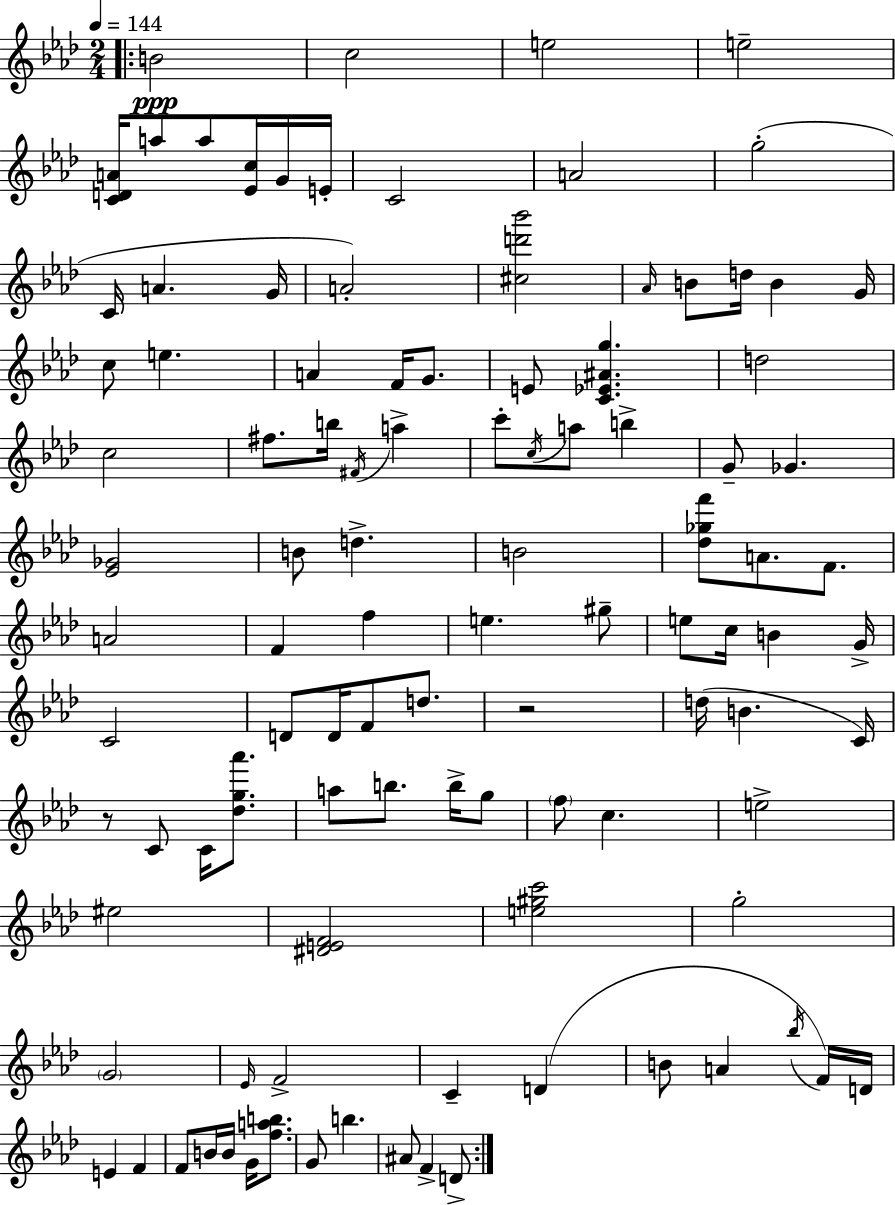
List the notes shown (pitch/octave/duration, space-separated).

B4/h C5/h E5/h E5/h [C4,D4,A4]/s A5/e A5/e [Eb4,C5]/s G4/s E4/s C4/h A4/h G5/h C4/s A4/q. G4/s A4/h [C#5,D6,Bb6]/h {Ab4/s} B4/e D5/s B4/q G4/s C5/e E5/q. A4/q F4/s G4/e. E4/e [C4,Eb4,A#4,G5]/q. D5/h C5/h F#5/e. B5/s {F#4/s} A5/q C6/e {C5/s} A5/e B5/q G4/e Gb4/q. [Eb4,Gb4]/h B4/e D5/q. B4/h [Db5,Gb5,F6]/e A4/e. F4/e. A4/h F4/q F5/q E5/q. G#5/e E5/e C5/s B4/q G4/s C4/h D4/e D4/s F4/e D5/e. R/h D5/s B4/q. C4/s R/e C4/e C4/s [Db5,G5,Ab6]/e. A5/e B5/e. B5/s G5/e F5/e C5/q. E5/h E#5/h [D#4,E4,F4]/h [E5,G#5,C6]/h G5/h G4/h {Eb4/s} F4/h C4/q D4/q B4/e A4/q {Bb5/s} F4/s D4/s E4/q F4/q F4/e B4/s B4/s G4/s [F5,A5,B5]/e. G4/e B5/q. A#4/e F4/q D4/e